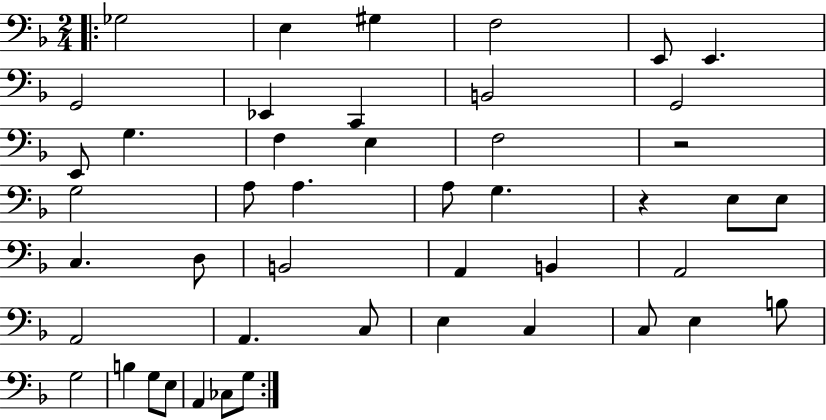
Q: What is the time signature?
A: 2/4